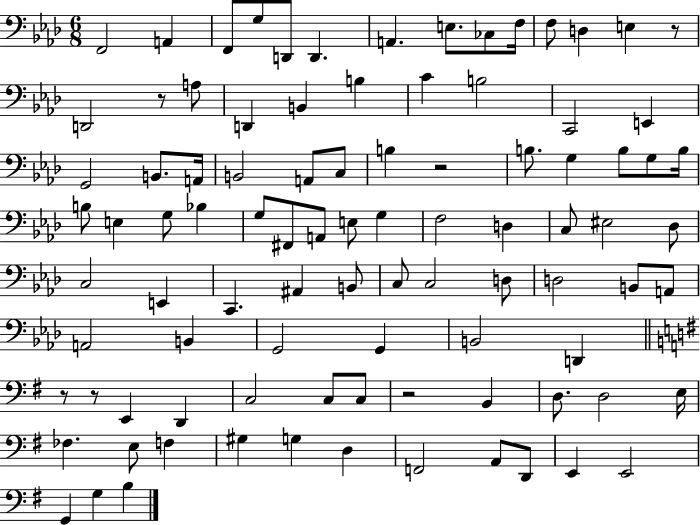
{
  \clef bass
  \numericTimeSignature
  \time 6/8
  \key aes \major
  f,2 a,4 | f,8 g8 d,8 d,4. | a,4. e8. ces8 f16 | f8 d4 e4 r8 | \break d,2 r8 a8 | d,4 b,4 b4 | c'4 b2 | c,2 e,4 | \break g,2 b,8. a,16 | b,2 a,8 c8 | b4 r2 | b8. g4 b8 g8 b16 | \break b8 e4 g8 bes4 | g8 fis,8 a,8 e8 g4 | f2 d4 | c8 eis2 des8 | \break c2 e,4 | c,4. ais,4 b,8 | c8 c2 d8 | d2 b,8 a,8 | \break a,2 b,4 | g,2 g,4 | b,2 d,4 | \bar "||" \break \key e \minor r8 r8 e,4 d,4 | c2 c8 c8 | r2 b,4 | d8. d2 e16 | \break fes4. e8 f4 | gis4 g4 d4 | f,2 a,8 d,8 | e,4 e,2 | \break g,4 g4 b4 | \bar "|."
}